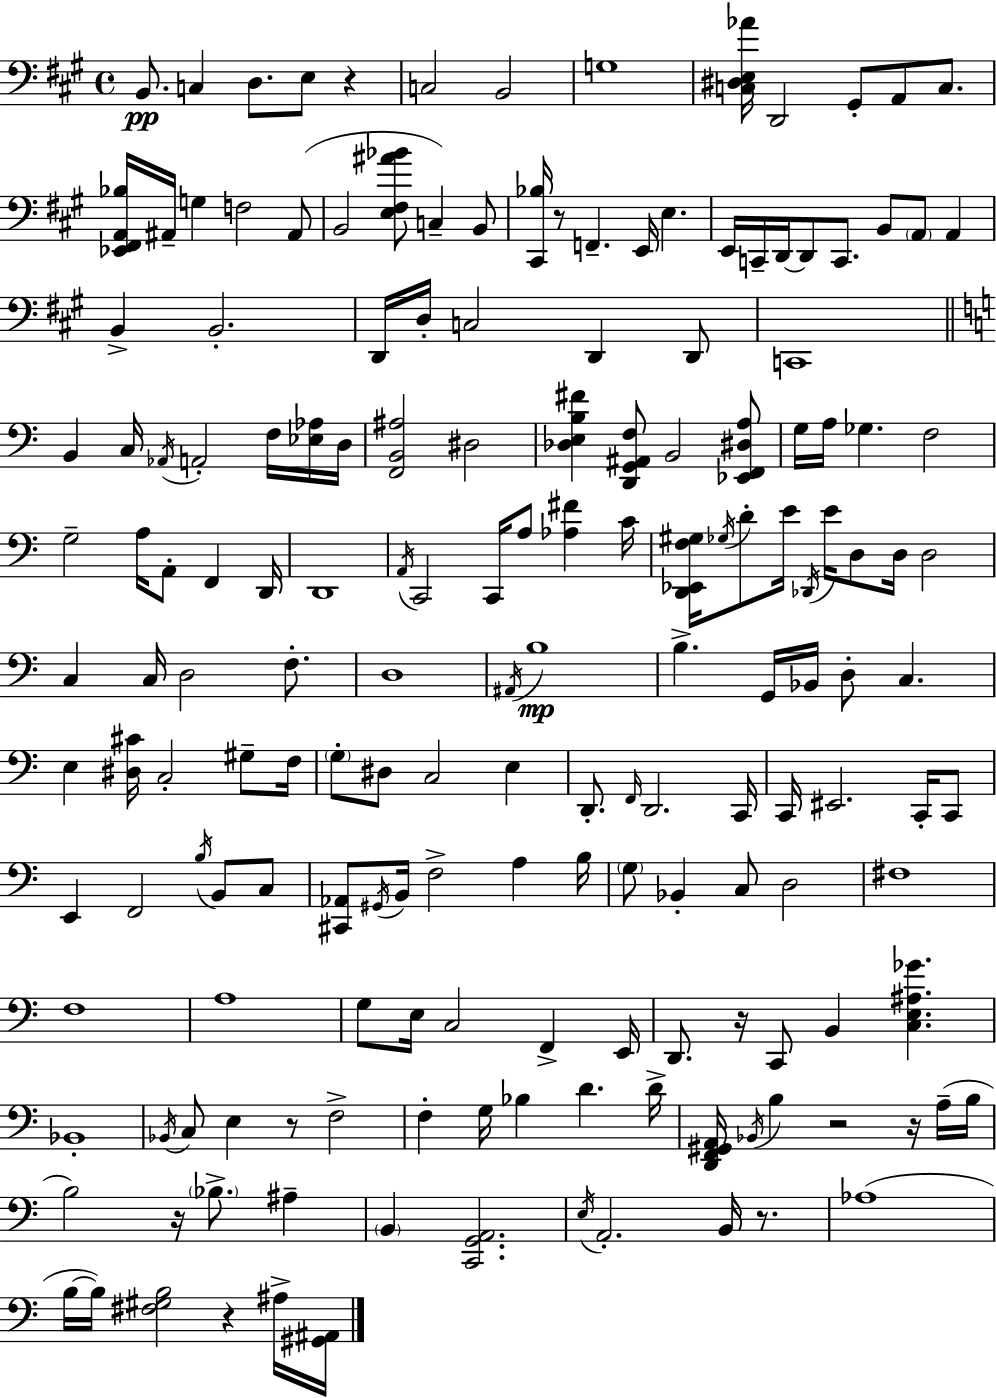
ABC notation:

X:1
T:
M:C
L:1/8
K:A clef=bass
!pp!B,,3/2 =C,2 D,3/2 E, z2 | =C,4 B,,4 | =G,8 | [=C,^D,E,_A]/2 =D,,4 .G,, =A,, =C,3/2 |
[_E,,F,,A,,_B,]/2 !tenuto!^A,,/2 =G,2 =F,4 (^A,, | B,,4 [E,F,^A_B] !tenuto!=C,2) =B,, | [C,,_B,]/2 z !tenuto!=F,,3 E,,/2 E,3 | E,,/2 !tenuto!=C,,/2 D,,/2- D,, =C,,3/2 B,, A,, A,,2 |
!accent!B,,2 .B,,6 | D,,/2 .D,/2 =C,4 D,,2 D,, | =C,,8 ||
K:C clef=bass
B,,2 C,/2 {/_A,,/2} .=A,,4 F,/2 [_E,_A,]/2 D,/2 | [F,,B,,^A,]4 ^D,4 | [_D,E,B,^F]2 [=D,,G,,^A,,=F,] B,,4 [_E,,=F,,^D,=A,] | G,/2 A,/2 _G,3 F,4 |
!tenuto!G,4 A,/2 .A,, F,,2 D,,/2 | D,,8 | {/A,,/2} C,,4 C,,/2 A, [_A,^F]2 C/2 | [D,,_E,,F,^G,]/2 {/_G,/2} .D =E/2 {/_D,,/2} =E/2 =D, =D,/2 =D,4 |
C,2 C,/2 D,4 .F,3/2 | D,8 | {/^A,,/2} !mp!B,8 | !accent!B,3 G,,/2 _B,,/2 .D, C,3 |
E,2 [^D,^C]/2 .=C,4 !tenuto!^G, F,/2 | .G, ^D, C,4 E,2 | .D,,3/2 {F,,/2} D,,6 C,,/2 | C,,/2 ^E,,6 .C,,/2 C,, |
E,,2 F,,4 {/B,/2} B,, C, | [^C,,_A,,] {/^G,,/2} B,,/2 !accent!F,4 =A,2 B,/2 | G, ._B,,2 C, D,4 | ^F,8 |
F,8 | A,8 | G, E,/2 C,4 !accent!F,,2 E,,/2 | D,,3/2 z/2 C,, B,,2 [C,E,^A,_G]3 |
._B,,8 | {/_B,,/2} C, E,2 z !accent!F,4 | .F,2 G,/2 _B,2 D3 !accent!D/2 | [D,,F,,^G,,A,,]/2 {/_B,,/2} =B,2 z4 z/2 (!tenuto!A,/2 =B,/2 |
B,4) z/2 !accent!_B,3/2 !tenuto!^A,2 | B,,2 [C,,G,,A,,]6 | {/E,/2} .A,,6 B,,/2 z3/2 | (_A,8 |
B,/2- B,/2) [^F,^G,B,]4 z2 !accent!^A,/2 [^G,,^A,,]/2 |]